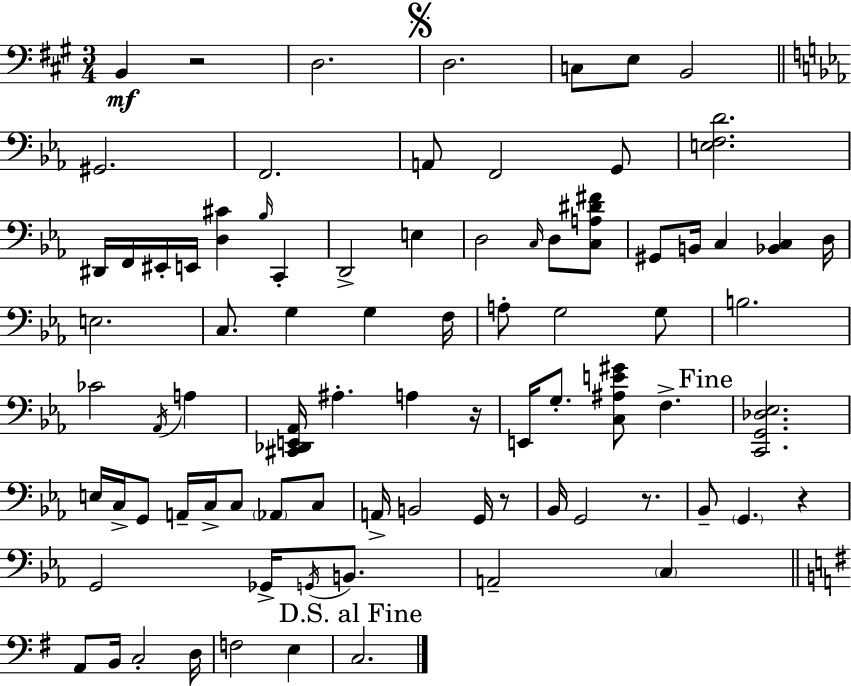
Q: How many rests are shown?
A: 5